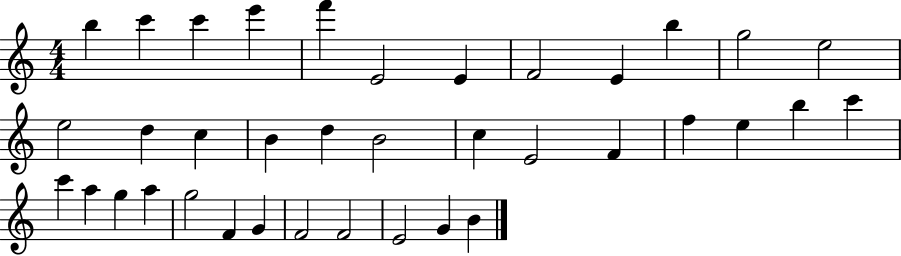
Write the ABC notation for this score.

X:1
T:
M:4/4
L:1/8
K:C
b2 c'2 c'2 e'2 | f'2 E4 E2 | F4 E2 b2 | g4 e4 |
e4 d2 c2 | B2 d2 B4 | c2 E4 F2 | f2 e2 b2 c'2 |
c'2 a2 g2 a2 | g4 F2 G2 | F4 F4 | E4 G2 B2 |]